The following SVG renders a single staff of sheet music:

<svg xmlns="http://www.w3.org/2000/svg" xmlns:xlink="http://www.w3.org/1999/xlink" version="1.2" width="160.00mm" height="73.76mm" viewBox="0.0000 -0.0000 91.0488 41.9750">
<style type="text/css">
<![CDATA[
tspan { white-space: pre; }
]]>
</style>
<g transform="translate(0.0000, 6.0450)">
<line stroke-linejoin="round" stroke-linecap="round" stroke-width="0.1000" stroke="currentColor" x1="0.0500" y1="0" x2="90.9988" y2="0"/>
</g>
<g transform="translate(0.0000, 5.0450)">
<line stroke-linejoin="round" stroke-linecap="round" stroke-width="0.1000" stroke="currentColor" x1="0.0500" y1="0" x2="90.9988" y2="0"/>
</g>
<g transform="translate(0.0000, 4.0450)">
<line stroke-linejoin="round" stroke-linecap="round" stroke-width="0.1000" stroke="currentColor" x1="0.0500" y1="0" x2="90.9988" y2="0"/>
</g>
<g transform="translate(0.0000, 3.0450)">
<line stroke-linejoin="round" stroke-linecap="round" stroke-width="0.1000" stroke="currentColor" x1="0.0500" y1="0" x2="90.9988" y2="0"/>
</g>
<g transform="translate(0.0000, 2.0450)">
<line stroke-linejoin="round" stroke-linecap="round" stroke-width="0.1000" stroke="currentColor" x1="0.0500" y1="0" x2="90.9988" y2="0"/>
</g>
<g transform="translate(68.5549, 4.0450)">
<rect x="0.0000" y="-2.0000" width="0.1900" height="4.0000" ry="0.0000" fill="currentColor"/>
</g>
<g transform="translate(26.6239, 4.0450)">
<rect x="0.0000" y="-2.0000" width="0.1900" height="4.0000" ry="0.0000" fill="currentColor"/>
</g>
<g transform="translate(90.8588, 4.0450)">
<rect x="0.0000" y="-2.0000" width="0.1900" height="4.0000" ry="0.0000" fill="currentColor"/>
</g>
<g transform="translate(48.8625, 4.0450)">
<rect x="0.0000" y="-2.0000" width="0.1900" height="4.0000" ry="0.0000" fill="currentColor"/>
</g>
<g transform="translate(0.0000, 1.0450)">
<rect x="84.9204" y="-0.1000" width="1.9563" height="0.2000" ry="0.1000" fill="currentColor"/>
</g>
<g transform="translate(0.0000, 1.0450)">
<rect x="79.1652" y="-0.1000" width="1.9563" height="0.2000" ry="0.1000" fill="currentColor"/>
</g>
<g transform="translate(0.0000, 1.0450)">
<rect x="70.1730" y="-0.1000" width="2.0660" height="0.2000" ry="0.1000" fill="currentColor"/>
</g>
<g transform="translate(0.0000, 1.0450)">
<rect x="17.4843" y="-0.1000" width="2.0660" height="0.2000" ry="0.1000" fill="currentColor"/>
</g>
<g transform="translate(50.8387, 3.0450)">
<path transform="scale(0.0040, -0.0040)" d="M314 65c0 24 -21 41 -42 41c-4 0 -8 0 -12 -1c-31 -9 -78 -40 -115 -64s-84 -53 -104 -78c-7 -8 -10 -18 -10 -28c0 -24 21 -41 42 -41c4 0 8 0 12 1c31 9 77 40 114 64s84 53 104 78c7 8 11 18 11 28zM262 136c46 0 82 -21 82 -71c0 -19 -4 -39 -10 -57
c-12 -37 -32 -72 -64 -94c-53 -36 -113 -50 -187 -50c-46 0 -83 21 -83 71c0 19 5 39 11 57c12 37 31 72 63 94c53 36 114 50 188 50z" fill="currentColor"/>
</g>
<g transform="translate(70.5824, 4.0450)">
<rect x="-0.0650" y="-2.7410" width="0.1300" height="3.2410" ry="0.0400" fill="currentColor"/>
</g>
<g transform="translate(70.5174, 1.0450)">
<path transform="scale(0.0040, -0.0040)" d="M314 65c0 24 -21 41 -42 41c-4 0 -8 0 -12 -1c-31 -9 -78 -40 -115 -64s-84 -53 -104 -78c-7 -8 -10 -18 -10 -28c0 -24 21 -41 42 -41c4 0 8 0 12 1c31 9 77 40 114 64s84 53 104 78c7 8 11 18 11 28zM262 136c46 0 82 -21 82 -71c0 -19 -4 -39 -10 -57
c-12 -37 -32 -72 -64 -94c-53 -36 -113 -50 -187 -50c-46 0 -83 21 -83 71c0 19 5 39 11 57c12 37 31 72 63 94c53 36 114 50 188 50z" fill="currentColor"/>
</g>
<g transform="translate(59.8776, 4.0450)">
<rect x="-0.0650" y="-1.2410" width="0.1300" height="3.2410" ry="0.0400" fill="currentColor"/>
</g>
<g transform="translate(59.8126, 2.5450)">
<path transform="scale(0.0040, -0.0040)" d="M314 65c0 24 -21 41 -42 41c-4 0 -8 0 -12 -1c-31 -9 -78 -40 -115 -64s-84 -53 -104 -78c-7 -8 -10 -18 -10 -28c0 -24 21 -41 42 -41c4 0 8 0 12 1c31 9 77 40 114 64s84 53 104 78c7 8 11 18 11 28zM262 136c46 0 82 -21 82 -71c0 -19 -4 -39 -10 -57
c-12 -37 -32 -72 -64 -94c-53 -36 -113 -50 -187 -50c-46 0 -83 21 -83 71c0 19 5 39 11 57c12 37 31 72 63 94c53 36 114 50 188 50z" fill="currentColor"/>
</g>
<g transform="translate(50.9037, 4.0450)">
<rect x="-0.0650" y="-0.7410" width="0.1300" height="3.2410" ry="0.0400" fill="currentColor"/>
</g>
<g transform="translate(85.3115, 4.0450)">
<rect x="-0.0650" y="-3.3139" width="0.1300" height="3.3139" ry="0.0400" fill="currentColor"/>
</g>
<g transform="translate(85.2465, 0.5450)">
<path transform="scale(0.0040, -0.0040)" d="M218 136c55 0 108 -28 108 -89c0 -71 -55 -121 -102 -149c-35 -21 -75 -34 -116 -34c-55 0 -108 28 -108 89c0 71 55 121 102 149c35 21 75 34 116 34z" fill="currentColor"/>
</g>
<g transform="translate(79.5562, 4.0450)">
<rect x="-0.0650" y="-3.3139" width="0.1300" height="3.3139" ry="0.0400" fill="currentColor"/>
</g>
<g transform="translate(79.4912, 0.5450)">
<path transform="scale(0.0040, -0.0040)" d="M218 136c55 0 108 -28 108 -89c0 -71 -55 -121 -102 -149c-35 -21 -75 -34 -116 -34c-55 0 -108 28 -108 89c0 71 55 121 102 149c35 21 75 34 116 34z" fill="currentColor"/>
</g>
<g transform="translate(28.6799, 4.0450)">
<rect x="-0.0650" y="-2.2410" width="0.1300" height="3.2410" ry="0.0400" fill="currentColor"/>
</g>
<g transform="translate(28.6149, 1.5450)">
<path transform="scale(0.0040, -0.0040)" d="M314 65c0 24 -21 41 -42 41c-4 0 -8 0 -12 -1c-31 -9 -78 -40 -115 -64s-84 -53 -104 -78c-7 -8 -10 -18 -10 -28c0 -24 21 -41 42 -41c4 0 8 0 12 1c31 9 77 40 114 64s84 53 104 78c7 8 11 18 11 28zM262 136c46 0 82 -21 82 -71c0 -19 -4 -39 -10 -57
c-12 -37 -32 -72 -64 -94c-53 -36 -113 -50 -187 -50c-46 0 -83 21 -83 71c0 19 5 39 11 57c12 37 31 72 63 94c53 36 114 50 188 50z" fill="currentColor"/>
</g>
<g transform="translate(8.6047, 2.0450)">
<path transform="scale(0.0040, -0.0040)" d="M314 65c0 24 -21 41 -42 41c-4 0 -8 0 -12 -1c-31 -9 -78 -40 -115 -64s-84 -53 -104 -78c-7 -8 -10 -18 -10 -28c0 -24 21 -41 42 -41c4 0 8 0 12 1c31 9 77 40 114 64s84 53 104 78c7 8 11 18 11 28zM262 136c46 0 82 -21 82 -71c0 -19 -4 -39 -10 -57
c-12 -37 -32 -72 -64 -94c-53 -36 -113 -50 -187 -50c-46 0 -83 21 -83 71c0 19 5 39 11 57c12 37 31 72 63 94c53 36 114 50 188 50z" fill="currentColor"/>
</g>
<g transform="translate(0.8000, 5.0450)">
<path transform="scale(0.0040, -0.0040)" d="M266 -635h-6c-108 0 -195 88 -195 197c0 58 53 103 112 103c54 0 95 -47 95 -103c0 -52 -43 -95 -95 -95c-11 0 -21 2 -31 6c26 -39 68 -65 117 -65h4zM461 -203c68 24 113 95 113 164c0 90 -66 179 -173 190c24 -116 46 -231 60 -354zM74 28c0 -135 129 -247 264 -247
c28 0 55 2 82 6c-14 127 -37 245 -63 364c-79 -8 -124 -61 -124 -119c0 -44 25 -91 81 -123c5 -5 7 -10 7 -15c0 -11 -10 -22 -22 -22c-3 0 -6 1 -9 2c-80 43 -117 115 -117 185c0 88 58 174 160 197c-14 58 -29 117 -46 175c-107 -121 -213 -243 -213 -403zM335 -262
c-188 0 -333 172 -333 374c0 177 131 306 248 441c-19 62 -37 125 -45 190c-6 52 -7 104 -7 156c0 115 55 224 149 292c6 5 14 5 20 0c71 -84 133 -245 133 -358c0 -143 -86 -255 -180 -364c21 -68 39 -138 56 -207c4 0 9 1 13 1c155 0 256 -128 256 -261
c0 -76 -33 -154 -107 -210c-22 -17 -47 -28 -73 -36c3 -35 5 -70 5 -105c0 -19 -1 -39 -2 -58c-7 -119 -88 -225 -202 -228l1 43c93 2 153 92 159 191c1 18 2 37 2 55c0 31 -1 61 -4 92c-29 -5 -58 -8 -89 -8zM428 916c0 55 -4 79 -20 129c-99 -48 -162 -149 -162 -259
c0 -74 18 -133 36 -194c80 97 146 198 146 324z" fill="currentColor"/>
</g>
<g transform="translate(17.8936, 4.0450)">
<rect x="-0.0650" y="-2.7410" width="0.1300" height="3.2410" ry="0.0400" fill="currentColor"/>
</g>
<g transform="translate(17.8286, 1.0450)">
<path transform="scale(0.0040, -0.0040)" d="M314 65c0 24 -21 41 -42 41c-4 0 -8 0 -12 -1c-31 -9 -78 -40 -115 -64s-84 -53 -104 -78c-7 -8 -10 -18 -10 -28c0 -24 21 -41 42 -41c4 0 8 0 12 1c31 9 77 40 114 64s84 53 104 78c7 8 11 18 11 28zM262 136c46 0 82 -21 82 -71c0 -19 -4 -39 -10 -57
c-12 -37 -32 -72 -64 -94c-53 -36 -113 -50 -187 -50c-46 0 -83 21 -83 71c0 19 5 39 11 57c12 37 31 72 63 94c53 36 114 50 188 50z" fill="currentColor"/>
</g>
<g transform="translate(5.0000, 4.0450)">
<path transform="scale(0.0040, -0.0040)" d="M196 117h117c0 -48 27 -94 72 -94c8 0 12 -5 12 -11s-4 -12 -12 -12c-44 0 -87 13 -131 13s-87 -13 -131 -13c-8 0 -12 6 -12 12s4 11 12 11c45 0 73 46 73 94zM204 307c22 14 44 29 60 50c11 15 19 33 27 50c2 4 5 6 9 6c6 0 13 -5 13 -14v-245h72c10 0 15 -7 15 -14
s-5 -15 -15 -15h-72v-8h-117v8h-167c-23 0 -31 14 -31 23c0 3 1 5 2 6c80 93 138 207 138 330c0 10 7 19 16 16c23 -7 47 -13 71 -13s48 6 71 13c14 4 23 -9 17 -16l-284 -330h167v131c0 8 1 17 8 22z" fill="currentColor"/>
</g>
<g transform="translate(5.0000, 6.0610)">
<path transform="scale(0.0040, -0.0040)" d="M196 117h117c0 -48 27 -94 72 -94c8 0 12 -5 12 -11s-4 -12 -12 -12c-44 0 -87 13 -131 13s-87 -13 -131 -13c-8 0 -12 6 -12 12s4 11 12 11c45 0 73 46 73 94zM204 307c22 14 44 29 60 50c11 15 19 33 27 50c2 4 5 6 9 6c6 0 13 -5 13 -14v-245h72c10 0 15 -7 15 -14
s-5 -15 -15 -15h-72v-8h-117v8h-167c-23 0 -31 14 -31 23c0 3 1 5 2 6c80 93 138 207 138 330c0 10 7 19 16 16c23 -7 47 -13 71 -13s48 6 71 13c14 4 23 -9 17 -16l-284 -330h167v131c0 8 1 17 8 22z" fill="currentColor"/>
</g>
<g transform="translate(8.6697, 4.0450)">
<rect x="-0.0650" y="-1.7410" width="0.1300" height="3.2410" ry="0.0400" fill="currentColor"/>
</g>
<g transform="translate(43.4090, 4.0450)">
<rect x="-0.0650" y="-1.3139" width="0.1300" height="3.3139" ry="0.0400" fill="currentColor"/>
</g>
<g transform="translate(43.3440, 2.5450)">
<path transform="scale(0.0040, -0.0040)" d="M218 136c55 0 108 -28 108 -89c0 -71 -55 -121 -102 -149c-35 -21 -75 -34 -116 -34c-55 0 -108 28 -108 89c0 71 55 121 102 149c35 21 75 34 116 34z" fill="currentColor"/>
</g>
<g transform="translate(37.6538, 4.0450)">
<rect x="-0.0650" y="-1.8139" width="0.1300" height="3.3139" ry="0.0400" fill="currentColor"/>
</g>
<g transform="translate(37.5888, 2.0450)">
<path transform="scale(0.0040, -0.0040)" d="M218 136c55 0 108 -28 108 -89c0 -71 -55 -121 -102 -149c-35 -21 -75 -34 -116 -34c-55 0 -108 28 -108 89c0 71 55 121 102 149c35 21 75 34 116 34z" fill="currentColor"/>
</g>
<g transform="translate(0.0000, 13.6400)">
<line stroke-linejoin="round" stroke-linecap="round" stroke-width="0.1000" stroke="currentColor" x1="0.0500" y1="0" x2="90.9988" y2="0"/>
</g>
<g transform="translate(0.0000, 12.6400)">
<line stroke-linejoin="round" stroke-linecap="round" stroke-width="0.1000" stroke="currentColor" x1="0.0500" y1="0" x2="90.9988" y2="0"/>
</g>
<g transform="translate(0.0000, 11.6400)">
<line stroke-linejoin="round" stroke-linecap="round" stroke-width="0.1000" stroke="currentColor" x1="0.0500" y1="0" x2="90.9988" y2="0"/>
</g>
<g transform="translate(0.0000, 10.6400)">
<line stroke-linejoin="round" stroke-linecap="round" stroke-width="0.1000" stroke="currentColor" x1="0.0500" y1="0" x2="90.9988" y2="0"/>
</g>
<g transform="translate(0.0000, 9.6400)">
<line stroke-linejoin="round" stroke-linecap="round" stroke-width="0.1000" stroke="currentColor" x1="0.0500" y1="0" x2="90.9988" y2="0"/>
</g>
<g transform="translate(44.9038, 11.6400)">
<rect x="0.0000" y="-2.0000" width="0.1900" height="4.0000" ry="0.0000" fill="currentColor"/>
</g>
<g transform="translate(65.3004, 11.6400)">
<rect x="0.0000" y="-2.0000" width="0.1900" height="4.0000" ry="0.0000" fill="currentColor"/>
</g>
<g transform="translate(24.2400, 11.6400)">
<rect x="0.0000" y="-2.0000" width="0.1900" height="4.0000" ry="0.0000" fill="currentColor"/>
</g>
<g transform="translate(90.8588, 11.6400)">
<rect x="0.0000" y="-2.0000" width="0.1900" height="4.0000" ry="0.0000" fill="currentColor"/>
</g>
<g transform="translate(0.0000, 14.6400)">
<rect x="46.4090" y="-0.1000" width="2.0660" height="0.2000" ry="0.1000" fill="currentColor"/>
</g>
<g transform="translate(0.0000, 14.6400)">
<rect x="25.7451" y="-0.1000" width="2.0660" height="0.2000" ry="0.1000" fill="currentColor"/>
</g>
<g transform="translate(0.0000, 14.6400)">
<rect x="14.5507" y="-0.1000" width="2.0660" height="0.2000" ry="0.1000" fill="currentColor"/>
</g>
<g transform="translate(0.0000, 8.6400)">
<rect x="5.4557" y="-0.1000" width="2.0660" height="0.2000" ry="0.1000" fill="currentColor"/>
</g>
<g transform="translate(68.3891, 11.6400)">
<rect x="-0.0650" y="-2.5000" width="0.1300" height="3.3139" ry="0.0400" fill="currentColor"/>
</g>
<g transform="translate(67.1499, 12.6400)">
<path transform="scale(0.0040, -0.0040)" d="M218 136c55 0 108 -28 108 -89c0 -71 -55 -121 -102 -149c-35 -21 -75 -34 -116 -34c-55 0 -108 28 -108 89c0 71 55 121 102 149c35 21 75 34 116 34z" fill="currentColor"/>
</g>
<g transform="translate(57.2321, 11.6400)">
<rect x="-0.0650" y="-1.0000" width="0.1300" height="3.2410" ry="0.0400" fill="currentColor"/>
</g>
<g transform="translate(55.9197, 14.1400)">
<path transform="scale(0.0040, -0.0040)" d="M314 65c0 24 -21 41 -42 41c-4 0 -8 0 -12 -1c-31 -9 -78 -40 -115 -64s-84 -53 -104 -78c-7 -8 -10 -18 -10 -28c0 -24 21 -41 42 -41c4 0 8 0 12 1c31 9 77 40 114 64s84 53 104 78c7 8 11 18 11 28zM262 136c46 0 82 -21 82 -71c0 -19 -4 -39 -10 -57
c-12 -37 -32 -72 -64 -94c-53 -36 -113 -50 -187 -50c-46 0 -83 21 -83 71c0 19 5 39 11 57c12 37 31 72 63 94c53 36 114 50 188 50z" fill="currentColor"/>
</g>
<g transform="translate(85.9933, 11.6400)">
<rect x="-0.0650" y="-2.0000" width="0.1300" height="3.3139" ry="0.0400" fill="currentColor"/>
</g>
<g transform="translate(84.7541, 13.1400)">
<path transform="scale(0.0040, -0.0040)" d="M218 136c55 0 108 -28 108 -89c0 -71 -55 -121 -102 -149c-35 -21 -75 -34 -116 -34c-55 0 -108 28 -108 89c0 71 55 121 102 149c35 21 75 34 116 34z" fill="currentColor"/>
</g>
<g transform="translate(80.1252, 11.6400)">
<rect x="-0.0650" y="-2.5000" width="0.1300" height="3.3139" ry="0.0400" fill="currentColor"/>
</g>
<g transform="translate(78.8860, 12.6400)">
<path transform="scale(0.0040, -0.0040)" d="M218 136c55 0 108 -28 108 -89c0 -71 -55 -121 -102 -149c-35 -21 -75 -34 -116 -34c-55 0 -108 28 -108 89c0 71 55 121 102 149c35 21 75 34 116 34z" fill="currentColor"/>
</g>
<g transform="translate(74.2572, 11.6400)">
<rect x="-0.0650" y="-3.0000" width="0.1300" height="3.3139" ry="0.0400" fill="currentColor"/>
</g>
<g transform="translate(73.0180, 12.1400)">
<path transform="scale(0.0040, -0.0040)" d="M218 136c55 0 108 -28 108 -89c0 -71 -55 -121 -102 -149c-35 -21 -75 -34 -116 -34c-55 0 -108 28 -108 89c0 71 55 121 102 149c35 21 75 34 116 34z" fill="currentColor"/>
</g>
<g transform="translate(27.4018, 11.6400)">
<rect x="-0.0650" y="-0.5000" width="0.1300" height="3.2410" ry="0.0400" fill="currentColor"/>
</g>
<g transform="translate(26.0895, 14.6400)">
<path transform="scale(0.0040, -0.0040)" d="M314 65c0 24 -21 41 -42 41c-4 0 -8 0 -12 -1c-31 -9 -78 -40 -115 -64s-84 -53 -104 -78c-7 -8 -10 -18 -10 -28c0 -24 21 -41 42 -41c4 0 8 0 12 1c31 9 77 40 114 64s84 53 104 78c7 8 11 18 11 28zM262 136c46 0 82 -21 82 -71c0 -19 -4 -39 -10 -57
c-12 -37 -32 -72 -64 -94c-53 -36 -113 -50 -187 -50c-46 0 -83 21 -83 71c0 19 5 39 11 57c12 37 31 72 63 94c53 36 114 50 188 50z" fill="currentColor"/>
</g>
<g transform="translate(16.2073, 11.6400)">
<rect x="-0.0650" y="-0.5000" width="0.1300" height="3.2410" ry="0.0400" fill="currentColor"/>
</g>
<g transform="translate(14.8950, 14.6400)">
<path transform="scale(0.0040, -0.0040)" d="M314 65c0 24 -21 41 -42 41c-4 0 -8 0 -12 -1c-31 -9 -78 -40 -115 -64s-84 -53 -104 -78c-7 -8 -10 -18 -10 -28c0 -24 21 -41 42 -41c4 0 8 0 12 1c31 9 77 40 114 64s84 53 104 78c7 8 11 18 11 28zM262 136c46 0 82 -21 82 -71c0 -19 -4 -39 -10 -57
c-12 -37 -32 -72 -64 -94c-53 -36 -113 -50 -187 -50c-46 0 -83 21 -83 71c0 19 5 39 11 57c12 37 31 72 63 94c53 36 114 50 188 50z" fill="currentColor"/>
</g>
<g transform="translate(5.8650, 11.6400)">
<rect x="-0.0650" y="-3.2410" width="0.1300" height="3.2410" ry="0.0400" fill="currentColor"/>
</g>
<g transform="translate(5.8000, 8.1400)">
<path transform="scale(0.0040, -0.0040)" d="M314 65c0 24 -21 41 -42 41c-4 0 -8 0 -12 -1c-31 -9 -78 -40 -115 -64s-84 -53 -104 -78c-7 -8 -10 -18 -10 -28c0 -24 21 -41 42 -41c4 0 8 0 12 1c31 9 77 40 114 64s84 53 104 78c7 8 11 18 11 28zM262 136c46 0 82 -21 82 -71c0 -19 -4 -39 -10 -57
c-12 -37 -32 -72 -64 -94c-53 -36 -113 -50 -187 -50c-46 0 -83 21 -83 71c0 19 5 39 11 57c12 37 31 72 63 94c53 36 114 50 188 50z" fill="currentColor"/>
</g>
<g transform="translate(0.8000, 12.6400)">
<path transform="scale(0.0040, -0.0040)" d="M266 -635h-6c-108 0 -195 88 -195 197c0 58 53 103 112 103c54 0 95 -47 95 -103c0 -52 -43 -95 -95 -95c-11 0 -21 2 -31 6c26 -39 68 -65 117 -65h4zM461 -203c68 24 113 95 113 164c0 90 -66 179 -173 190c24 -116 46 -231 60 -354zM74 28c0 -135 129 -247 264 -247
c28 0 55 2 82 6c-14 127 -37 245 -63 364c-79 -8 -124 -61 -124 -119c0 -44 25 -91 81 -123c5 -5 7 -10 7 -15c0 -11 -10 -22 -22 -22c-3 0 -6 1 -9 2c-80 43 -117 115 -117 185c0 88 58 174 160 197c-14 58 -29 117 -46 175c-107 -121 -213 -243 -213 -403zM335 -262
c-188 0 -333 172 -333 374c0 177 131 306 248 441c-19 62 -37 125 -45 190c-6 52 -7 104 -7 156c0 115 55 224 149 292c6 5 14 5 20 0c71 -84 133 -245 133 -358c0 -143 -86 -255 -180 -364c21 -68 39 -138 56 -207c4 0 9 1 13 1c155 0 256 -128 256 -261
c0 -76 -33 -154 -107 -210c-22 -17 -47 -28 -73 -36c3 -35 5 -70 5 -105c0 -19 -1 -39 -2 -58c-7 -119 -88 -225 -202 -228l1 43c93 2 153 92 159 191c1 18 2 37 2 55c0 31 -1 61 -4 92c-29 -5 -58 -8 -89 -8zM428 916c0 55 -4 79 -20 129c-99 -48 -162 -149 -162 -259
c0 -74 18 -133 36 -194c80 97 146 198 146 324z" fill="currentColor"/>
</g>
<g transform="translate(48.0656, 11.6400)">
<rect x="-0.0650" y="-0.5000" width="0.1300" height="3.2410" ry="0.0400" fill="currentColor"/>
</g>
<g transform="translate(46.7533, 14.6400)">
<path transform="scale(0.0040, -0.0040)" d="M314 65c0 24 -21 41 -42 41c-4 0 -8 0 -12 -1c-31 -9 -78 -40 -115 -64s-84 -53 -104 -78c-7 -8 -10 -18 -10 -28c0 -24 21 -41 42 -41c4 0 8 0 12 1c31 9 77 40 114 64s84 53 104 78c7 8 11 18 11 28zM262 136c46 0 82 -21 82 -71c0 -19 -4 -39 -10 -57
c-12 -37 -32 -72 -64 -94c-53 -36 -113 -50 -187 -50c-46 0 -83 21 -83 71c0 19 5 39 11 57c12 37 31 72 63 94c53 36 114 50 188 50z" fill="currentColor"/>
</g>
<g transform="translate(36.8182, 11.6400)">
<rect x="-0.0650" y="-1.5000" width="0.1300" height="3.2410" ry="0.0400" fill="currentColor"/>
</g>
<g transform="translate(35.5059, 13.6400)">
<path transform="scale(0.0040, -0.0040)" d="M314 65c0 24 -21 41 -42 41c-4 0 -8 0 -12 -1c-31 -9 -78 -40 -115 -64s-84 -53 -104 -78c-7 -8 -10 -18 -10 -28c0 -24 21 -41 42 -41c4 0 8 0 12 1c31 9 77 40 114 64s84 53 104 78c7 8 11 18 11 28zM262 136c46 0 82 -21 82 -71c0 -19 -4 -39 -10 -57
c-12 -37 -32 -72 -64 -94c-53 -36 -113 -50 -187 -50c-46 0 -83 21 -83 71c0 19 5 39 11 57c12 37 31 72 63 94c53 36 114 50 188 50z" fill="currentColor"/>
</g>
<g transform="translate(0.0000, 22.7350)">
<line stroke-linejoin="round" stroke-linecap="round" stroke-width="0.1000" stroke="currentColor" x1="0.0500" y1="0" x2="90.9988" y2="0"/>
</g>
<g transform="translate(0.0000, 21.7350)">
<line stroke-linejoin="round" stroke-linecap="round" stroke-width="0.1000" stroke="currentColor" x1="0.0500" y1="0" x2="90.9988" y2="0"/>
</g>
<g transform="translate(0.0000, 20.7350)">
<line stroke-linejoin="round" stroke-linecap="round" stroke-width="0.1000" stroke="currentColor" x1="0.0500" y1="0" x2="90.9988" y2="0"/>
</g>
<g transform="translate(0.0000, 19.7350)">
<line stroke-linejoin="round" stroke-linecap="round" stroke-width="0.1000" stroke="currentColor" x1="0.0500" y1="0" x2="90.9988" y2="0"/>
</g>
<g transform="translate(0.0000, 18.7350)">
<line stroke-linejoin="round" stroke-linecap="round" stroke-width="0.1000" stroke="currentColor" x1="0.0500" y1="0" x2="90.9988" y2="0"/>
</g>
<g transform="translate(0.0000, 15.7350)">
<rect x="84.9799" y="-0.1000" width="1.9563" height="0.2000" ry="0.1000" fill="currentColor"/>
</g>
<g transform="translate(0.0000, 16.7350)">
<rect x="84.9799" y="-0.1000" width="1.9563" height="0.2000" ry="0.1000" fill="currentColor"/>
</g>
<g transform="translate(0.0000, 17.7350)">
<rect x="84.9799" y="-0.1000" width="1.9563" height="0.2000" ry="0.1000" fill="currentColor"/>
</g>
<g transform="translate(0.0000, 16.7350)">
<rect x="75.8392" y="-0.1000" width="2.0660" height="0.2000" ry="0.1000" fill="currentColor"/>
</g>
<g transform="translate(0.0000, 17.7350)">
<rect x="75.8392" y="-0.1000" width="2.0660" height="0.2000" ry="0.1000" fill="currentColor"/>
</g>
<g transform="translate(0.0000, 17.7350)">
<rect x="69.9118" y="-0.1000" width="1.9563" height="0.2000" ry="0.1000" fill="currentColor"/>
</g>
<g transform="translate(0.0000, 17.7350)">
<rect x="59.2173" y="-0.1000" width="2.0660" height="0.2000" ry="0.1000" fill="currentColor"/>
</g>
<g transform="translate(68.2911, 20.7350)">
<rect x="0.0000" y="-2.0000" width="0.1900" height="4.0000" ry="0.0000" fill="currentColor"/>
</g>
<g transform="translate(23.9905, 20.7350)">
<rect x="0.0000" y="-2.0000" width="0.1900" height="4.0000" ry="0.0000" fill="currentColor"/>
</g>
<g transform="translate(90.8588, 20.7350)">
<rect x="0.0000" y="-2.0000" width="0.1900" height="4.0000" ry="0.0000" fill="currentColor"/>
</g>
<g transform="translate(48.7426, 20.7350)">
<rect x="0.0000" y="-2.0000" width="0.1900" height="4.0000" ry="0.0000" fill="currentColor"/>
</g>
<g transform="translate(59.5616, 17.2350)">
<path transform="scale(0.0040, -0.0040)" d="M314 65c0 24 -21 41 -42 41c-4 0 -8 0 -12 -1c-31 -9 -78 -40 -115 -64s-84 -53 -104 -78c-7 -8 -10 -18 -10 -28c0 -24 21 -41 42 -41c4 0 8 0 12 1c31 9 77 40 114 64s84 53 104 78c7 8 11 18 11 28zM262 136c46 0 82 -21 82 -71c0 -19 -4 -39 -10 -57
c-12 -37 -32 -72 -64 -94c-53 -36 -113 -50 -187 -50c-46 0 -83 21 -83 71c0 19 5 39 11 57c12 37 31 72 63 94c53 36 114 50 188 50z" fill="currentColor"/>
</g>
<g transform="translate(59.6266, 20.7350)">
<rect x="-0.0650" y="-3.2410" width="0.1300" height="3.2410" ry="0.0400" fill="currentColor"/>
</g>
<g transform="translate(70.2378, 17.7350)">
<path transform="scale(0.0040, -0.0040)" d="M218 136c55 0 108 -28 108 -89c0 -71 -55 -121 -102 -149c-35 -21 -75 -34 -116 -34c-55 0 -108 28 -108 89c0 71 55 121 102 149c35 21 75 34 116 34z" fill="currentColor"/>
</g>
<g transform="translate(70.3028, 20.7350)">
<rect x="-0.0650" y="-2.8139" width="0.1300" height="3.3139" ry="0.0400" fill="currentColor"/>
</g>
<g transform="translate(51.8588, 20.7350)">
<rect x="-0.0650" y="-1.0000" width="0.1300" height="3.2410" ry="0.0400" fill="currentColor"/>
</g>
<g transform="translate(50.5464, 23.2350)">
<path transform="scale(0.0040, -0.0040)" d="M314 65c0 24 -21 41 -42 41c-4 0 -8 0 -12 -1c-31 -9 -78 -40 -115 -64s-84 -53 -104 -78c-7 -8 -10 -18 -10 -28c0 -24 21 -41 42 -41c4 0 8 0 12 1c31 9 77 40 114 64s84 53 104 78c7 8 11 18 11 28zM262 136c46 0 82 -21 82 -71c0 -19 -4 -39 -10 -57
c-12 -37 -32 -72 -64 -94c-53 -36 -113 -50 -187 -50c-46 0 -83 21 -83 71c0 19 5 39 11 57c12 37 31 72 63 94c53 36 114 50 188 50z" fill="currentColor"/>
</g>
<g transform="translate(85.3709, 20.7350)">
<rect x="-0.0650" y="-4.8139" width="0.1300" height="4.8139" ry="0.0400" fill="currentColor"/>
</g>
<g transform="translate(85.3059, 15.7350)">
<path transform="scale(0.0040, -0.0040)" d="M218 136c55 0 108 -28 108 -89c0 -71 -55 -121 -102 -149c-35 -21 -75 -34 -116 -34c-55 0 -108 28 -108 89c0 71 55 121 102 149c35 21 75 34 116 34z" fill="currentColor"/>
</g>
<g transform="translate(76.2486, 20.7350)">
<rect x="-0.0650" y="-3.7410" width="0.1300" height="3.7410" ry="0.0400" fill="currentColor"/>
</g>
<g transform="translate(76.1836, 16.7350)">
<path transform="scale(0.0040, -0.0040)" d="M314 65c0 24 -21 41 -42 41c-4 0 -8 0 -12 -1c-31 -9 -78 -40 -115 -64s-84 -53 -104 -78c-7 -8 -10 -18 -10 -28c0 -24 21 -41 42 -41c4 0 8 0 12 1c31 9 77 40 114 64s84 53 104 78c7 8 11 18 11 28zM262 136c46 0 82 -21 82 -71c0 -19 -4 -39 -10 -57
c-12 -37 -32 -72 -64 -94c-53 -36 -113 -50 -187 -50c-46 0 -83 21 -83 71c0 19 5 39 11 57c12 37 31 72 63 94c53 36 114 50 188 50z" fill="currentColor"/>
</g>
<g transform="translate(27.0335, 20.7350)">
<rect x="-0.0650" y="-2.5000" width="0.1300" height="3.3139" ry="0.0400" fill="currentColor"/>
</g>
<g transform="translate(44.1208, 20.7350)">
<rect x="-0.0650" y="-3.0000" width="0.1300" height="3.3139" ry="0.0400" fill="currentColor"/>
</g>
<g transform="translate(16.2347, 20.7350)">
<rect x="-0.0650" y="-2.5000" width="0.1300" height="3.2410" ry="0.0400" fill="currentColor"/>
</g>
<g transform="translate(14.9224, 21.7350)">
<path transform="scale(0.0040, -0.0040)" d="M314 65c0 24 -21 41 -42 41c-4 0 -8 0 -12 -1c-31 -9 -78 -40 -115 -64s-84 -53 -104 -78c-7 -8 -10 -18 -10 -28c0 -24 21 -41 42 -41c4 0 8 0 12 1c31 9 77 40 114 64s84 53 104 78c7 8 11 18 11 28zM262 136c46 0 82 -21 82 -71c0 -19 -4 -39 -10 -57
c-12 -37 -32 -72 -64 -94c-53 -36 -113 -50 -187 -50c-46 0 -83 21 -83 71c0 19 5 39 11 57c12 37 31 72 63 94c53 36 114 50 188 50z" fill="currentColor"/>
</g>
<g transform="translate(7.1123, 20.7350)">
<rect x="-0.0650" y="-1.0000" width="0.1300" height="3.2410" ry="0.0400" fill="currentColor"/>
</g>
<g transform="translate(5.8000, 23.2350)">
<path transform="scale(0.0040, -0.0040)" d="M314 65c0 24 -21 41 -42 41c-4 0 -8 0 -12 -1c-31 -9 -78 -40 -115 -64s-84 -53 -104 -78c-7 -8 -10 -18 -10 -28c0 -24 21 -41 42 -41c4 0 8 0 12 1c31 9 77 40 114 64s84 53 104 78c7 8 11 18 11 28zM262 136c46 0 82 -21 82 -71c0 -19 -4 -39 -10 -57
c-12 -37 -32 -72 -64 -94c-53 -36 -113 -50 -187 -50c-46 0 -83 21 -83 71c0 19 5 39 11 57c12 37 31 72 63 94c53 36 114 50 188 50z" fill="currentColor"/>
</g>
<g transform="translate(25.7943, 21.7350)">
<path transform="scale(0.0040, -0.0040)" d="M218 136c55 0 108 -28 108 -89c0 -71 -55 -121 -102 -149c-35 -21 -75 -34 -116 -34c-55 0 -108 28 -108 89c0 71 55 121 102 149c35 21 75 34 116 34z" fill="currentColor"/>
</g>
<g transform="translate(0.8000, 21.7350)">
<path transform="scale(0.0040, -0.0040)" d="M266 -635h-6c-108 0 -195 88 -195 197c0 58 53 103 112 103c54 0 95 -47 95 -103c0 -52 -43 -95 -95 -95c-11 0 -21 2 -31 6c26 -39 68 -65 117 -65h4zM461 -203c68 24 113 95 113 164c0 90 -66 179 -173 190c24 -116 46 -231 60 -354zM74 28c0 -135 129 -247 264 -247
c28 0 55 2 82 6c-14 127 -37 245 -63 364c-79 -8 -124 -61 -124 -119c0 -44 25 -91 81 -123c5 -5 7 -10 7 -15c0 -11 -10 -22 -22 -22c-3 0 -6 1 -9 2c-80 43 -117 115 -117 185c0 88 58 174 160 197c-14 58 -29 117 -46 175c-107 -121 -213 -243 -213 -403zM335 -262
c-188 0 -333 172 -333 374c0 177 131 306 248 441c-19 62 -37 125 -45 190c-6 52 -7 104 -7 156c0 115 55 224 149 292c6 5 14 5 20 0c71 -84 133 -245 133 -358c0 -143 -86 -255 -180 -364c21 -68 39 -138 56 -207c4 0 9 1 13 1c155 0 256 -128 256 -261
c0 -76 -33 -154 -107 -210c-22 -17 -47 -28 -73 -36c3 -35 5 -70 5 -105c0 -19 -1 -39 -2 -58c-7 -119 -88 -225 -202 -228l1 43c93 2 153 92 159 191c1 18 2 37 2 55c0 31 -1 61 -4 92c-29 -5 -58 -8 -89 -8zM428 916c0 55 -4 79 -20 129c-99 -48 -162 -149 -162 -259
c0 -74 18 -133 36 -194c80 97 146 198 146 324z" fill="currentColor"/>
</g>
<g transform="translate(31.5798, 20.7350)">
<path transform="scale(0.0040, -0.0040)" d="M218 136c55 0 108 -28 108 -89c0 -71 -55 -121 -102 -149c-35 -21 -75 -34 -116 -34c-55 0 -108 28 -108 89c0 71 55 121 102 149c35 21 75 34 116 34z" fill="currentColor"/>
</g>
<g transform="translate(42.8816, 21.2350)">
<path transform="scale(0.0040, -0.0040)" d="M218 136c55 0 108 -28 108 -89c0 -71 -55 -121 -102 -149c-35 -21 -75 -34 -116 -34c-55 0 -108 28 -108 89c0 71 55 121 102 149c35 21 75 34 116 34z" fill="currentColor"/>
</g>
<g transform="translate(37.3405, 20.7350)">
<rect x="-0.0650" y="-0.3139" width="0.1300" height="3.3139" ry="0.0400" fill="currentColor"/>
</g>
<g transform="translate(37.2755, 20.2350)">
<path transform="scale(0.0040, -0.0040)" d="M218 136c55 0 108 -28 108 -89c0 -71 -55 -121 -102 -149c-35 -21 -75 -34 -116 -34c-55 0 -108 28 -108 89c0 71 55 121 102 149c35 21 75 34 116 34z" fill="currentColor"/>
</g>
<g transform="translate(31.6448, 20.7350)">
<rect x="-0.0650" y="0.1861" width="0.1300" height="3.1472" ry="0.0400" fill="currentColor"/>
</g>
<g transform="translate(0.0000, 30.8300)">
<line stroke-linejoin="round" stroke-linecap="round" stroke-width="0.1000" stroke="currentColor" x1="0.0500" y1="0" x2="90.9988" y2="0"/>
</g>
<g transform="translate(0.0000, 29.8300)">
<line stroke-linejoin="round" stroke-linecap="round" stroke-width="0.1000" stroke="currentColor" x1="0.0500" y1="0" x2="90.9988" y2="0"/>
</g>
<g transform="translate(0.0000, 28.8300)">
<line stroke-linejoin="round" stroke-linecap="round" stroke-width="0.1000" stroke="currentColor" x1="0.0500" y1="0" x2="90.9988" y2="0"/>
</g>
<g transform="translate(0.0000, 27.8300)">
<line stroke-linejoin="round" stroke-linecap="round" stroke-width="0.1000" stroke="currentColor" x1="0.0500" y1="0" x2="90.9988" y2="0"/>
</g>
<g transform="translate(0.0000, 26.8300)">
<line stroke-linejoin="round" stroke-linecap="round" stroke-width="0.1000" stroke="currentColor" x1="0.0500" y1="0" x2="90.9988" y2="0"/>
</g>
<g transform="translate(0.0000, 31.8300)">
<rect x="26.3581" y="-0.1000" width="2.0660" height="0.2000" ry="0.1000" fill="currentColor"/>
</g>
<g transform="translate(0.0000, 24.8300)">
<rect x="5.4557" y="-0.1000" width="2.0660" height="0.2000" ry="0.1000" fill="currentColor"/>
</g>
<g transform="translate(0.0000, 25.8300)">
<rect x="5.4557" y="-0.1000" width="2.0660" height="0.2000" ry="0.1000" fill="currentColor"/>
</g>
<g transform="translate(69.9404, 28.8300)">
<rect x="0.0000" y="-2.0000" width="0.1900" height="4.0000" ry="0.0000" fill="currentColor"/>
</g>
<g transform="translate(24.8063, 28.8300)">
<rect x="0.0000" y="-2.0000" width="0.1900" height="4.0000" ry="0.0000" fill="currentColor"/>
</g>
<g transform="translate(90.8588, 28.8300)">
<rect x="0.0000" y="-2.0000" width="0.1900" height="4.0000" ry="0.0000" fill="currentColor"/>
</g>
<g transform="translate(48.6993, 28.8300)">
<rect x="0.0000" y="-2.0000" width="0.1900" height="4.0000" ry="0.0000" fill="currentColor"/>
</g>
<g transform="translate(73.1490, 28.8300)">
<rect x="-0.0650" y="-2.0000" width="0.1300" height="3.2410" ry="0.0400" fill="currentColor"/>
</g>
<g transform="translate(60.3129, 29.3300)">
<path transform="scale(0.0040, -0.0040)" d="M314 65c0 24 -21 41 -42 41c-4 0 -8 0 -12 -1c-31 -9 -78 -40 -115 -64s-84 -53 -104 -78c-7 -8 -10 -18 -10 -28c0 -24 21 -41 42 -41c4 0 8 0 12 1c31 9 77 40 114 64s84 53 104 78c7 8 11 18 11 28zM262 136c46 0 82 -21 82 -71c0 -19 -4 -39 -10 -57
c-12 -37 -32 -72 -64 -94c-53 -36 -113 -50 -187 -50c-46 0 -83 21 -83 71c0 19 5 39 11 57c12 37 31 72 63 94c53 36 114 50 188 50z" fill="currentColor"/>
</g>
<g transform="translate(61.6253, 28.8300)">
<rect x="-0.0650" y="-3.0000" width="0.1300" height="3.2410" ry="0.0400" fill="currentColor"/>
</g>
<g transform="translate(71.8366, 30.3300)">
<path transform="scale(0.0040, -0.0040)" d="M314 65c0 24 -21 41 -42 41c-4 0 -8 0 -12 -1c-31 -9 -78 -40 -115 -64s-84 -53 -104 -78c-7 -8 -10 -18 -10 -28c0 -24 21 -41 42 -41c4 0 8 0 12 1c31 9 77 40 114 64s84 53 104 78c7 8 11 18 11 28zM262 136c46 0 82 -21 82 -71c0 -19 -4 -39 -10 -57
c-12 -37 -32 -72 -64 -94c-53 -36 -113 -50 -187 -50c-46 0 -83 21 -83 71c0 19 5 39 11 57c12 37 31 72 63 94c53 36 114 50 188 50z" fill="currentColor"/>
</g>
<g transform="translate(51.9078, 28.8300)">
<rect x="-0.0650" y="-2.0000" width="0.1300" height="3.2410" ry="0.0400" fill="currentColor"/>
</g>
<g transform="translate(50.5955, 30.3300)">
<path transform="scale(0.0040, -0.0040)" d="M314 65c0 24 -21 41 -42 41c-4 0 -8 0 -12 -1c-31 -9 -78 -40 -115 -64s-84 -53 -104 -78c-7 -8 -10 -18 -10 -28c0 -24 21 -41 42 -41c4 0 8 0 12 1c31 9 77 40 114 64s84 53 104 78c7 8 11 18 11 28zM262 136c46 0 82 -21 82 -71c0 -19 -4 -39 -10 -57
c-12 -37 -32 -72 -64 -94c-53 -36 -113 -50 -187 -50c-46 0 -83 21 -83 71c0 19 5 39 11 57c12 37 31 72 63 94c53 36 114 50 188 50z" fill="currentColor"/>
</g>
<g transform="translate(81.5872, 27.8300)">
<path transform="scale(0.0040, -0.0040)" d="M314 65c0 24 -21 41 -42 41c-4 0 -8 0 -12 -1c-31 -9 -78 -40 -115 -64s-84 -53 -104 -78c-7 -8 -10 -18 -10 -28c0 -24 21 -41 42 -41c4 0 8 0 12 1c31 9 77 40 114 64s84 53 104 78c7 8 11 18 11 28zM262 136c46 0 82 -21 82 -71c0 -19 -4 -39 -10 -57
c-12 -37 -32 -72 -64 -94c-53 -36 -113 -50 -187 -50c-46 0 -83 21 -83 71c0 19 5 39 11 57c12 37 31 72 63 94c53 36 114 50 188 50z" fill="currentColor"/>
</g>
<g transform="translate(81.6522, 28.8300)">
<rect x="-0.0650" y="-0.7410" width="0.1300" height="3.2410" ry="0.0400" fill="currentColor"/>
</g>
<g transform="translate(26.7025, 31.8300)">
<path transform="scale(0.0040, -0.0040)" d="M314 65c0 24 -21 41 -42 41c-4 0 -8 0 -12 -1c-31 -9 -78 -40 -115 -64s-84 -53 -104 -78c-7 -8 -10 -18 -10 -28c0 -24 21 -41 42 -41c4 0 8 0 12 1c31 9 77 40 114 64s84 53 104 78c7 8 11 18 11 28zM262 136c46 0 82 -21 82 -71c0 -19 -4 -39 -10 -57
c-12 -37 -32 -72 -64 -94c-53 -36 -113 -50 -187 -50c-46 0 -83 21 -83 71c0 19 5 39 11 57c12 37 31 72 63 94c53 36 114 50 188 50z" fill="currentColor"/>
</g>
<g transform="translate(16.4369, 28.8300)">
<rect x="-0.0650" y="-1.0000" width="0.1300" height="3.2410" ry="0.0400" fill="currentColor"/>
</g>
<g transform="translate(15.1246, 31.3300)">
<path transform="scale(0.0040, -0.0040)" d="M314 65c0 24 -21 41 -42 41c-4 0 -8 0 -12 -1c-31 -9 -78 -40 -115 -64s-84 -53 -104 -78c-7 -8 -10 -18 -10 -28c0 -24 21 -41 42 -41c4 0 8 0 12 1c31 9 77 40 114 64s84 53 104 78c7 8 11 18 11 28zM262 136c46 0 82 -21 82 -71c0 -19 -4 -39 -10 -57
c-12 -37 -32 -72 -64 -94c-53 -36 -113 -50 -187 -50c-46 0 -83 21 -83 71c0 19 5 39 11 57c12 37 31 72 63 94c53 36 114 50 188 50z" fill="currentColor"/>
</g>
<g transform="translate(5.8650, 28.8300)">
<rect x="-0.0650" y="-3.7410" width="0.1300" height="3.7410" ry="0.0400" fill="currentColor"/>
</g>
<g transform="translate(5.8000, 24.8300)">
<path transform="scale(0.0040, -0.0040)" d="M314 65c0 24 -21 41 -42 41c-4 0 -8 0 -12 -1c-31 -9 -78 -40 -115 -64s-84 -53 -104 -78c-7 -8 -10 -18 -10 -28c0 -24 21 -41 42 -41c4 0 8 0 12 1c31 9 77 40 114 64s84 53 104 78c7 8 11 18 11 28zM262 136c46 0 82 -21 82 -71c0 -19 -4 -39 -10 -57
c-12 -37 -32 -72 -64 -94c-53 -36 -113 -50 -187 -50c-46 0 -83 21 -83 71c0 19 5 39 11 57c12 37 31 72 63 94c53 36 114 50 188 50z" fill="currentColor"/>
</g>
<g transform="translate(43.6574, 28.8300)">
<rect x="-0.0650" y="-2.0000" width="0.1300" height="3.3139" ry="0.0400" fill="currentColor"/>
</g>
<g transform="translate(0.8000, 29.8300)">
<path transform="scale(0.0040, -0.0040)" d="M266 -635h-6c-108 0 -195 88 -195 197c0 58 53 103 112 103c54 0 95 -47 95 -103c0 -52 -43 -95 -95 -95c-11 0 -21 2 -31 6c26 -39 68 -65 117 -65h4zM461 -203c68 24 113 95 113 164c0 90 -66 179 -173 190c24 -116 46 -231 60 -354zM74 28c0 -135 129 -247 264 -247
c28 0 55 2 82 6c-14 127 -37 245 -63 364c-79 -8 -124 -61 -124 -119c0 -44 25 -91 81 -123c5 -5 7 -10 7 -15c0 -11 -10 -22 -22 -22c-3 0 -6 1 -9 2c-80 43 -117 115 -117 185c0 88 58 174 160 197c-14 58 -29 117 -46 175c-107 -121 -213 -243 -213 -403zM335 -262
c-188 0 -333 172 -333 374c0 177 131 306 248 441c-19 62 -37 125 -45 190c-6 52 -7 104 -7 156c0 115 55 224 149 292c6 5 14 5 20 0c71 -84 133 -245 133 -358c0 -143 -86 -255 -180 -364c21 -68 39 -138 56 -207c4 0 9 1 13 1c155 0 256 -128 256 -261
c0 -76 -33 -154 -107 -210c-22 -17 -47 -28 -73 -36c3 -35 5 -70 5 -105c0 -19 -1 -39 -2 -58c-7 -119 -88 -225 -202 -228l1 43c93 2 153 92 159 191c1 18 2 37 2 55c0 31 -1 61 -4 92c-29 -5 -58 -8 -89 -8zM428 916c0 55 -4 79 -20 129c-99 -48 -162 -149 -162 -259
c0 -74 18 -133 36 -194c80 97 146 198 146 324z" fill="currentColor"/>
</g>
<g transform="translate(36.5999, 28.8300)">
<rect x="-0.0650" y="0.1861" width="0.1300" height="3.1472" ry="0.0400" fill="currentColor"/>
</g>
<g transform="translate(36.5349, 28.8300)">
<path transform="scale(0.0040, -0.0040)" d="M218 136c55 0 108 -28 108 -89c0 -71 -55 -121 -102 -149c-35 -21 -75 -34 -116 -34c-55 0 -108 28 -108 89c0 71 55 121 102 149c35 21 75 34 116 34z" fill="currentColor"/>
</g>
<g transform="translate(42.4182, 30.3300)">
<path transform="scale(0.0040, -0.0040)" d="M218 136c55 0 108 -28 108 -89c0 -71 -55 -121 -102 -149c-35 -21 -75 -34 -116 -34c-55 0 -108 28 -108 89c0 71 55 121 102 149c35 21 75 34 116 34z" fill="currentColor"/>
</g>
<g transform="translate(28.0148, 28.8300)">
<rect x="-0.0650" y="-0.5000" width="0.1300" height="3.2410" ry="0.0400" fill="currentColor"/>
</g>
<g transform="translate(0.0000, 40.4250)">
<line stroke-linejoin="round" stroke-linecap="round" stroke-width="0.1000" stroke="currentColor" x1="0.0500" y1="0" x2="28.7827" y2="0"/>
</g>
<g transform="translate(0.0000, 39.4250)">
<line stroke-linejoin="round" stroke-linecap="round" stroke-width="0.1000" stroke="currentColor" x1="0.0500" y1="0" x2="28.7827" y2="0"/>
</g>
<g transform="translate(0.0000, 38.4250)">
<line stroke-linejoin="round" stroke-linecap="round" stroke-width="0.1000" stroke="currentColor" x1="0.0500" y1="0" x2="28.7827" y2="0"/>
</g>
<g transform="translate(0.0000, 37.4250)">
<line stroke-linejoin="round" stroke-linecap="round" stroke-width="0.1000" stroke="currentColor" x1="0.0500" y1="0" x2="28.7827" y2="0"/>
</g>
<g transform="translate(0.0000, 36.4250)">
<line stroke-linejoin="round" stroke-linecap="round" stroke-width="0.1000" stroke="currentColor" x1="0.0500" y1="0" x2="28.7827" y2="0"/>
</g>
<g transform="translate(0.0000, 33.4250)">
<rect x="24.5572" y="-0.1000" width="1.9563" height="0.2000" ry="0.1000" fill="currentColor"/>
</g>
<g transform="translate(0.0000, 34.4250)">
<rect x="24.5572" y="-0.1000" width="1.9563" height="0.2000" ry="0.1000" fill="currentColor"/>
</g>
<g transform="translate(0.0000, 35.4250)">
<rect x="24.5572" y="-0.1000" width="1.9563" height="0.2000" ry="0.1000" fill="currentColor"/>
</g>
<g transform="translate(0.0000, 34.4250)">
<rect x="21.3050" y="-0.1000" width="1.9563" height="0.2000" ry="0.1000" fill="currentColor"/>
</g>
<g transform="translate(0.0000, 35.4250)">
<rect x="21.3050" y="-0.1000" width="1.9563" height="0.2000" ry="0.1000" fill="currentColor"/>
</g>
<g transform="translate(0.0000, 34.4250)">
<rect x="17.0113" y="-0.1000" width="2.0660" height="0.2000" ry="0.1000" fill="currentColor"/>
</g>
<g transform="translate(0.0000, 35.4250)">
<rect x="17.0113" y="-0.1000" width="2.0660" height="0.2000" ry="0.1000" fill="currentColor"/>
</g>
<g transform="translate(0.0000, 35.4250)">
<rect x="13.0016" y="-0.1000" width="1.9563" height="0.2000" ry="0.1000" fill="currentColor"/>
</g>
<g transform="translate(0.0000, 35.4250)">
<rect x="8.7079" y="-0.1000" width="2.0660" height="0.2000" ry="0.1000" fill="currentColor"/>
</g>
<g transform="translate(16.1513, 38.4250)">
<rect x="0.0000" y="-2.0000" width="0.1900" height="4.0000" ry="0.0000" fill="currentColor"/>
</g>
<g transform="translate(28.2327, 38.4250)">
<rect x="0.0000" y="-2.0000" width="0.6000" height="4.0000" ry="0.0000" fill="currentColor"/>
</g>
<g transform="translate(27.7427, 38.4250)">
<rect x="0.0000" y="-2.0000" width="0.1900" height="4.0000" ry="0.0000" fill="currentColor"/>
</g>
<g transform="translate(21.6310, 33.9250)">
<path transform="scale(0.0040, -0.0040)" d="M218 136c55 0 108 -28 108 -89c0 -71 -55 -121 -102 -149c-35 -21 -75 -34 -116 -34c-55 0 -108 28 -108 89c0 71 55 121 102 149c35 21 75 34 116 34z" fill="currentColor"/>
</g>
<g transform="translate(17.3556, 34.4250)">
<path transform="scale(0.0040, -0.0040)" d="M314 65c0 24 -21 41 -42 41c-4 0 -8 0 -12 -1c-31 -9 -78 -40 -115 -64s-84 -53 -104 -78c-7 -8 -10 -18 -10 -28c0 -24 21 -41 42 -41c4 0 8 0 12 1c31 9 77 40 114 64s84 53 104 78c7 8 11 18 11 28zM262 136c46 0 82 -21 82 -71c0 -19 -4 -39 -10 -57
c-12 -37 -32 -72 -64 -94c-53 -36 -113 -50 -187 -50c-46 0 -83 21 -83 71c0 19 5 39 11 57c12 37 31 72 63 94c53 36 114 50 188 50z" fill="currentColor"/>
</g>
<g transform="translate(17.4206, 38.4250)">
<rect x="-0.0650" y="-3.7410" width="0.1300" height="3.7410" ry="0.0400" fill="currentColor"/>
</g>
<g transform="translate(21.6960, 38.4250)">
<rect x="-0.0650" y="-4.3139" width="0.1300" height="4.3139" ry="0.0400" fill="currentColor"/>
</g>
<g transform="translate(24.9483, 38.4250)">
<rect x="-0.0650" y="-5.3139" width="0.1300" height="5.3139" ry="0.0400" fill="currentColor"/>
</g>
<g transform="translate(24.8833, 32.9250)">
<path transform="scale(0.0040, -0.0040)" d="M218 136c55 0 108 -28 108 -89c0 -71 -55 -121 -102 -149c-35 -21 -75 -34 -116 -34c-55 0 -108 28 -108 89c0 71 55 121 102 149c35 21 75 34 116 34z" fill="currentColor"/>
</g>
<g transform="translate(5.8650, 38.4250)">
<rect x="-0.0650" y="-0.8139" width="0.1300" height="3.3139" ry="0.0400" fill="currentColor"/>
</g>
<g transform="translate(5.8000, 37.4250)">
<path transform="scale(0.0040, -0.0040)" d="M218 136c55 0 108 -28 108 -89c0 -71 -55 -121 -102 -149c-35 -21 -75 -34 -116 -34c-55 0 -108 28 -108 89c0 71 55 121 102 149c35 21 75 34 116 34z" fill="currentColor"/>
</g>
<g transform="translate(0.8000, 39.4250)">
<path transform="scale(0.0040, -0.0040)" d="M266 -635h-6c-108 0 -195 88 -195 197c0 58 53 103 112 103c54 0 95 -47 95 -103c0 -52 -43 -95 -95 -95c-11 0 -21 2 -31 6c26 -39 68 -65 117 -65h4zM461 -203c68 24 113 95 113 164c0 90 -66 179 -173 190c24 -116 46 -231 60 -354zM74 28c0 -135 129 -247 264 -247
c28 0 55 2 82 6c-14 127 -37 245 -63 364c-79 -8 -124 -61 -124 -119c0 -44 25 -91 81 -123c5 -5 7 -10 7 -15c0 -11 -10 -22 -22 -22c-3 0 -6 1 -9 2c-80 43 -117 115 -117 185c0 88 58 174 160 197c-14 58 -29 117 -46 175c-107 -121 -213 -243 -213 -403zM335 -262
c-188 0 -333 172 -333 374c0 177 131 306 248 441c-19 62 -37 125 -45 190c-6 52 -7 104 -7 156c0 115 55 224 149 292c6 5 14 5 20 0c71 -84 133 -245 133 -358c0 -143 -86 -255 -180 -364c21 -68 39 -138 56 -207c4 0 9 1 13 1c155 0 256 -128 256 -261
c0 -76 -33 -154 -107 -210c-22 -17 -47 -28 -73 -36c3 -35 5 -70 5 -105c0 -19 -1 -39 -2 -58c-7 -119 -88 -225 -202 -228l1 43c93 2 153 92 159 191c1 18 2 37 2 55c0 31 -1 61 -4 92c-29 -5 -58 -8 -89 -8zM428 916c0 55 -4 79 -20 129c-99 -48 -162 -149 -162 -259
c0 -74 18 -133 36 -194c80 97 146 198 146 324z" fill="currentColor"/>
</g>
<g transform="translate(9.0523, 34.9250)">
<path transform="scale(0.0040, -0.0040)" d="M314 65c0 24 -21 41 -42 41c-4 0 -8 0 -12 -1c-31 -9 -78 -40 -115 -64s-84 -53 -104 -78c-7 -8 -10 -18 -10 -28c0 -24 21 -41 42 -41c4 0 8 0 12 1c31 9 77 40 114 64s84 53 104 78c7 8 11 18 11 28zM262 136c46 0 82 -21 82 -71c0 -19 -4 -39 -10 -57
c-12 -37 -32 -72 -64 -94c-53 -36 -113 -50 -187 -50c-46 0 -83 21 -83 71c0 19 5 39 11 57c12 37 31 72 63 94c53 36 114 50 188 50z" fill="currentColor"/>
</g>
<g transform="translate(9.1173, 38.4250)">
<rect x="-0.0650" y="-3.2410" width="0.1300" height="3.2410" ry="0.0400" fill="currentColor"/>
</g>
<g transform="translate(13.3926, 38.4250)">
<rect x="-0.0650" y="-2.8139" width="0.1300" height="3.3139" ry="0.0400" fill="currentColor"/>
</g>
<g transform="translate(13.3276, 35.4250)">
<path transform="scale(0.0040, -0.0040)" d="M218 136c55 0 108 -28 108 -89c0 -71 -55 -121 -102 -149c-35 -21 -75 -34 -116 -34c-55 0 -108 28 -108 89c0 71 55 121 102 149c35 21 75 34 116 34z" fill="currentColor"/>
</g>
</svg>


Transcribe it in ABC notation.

X:1
T:
M:4/4
L:1/8
K:C
f4 a4 | g4 f2 e2 | d4 e4 | a4 b2 b2 |
b4 C4 | C4 E4 | C4 D4 | G2 A2 G2 F2 |
D4 G4 | G2 B2 c2 A2 | D4 b4 | a2 c'4 e'2 |
c'4 D4 | C4 B2 F2 | F4 A4 | F4 d4 |
d2 b4 a2 | c'4 d'2 f'2 |]